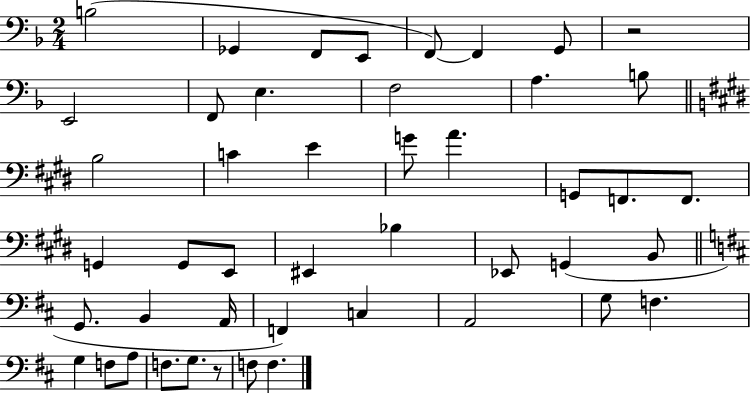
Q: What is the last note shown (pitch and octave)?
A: F3